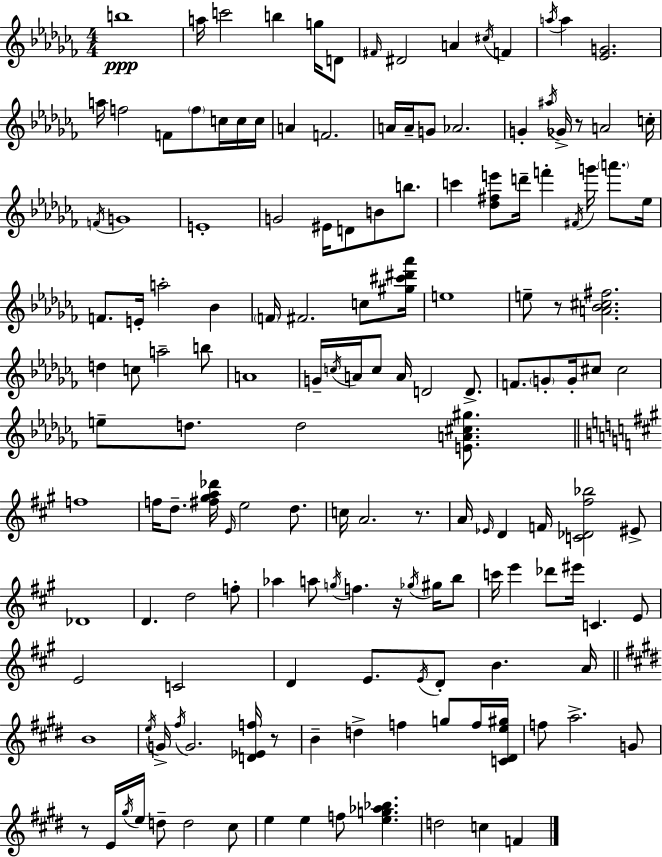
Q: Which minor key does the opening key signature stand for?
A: Ab minor